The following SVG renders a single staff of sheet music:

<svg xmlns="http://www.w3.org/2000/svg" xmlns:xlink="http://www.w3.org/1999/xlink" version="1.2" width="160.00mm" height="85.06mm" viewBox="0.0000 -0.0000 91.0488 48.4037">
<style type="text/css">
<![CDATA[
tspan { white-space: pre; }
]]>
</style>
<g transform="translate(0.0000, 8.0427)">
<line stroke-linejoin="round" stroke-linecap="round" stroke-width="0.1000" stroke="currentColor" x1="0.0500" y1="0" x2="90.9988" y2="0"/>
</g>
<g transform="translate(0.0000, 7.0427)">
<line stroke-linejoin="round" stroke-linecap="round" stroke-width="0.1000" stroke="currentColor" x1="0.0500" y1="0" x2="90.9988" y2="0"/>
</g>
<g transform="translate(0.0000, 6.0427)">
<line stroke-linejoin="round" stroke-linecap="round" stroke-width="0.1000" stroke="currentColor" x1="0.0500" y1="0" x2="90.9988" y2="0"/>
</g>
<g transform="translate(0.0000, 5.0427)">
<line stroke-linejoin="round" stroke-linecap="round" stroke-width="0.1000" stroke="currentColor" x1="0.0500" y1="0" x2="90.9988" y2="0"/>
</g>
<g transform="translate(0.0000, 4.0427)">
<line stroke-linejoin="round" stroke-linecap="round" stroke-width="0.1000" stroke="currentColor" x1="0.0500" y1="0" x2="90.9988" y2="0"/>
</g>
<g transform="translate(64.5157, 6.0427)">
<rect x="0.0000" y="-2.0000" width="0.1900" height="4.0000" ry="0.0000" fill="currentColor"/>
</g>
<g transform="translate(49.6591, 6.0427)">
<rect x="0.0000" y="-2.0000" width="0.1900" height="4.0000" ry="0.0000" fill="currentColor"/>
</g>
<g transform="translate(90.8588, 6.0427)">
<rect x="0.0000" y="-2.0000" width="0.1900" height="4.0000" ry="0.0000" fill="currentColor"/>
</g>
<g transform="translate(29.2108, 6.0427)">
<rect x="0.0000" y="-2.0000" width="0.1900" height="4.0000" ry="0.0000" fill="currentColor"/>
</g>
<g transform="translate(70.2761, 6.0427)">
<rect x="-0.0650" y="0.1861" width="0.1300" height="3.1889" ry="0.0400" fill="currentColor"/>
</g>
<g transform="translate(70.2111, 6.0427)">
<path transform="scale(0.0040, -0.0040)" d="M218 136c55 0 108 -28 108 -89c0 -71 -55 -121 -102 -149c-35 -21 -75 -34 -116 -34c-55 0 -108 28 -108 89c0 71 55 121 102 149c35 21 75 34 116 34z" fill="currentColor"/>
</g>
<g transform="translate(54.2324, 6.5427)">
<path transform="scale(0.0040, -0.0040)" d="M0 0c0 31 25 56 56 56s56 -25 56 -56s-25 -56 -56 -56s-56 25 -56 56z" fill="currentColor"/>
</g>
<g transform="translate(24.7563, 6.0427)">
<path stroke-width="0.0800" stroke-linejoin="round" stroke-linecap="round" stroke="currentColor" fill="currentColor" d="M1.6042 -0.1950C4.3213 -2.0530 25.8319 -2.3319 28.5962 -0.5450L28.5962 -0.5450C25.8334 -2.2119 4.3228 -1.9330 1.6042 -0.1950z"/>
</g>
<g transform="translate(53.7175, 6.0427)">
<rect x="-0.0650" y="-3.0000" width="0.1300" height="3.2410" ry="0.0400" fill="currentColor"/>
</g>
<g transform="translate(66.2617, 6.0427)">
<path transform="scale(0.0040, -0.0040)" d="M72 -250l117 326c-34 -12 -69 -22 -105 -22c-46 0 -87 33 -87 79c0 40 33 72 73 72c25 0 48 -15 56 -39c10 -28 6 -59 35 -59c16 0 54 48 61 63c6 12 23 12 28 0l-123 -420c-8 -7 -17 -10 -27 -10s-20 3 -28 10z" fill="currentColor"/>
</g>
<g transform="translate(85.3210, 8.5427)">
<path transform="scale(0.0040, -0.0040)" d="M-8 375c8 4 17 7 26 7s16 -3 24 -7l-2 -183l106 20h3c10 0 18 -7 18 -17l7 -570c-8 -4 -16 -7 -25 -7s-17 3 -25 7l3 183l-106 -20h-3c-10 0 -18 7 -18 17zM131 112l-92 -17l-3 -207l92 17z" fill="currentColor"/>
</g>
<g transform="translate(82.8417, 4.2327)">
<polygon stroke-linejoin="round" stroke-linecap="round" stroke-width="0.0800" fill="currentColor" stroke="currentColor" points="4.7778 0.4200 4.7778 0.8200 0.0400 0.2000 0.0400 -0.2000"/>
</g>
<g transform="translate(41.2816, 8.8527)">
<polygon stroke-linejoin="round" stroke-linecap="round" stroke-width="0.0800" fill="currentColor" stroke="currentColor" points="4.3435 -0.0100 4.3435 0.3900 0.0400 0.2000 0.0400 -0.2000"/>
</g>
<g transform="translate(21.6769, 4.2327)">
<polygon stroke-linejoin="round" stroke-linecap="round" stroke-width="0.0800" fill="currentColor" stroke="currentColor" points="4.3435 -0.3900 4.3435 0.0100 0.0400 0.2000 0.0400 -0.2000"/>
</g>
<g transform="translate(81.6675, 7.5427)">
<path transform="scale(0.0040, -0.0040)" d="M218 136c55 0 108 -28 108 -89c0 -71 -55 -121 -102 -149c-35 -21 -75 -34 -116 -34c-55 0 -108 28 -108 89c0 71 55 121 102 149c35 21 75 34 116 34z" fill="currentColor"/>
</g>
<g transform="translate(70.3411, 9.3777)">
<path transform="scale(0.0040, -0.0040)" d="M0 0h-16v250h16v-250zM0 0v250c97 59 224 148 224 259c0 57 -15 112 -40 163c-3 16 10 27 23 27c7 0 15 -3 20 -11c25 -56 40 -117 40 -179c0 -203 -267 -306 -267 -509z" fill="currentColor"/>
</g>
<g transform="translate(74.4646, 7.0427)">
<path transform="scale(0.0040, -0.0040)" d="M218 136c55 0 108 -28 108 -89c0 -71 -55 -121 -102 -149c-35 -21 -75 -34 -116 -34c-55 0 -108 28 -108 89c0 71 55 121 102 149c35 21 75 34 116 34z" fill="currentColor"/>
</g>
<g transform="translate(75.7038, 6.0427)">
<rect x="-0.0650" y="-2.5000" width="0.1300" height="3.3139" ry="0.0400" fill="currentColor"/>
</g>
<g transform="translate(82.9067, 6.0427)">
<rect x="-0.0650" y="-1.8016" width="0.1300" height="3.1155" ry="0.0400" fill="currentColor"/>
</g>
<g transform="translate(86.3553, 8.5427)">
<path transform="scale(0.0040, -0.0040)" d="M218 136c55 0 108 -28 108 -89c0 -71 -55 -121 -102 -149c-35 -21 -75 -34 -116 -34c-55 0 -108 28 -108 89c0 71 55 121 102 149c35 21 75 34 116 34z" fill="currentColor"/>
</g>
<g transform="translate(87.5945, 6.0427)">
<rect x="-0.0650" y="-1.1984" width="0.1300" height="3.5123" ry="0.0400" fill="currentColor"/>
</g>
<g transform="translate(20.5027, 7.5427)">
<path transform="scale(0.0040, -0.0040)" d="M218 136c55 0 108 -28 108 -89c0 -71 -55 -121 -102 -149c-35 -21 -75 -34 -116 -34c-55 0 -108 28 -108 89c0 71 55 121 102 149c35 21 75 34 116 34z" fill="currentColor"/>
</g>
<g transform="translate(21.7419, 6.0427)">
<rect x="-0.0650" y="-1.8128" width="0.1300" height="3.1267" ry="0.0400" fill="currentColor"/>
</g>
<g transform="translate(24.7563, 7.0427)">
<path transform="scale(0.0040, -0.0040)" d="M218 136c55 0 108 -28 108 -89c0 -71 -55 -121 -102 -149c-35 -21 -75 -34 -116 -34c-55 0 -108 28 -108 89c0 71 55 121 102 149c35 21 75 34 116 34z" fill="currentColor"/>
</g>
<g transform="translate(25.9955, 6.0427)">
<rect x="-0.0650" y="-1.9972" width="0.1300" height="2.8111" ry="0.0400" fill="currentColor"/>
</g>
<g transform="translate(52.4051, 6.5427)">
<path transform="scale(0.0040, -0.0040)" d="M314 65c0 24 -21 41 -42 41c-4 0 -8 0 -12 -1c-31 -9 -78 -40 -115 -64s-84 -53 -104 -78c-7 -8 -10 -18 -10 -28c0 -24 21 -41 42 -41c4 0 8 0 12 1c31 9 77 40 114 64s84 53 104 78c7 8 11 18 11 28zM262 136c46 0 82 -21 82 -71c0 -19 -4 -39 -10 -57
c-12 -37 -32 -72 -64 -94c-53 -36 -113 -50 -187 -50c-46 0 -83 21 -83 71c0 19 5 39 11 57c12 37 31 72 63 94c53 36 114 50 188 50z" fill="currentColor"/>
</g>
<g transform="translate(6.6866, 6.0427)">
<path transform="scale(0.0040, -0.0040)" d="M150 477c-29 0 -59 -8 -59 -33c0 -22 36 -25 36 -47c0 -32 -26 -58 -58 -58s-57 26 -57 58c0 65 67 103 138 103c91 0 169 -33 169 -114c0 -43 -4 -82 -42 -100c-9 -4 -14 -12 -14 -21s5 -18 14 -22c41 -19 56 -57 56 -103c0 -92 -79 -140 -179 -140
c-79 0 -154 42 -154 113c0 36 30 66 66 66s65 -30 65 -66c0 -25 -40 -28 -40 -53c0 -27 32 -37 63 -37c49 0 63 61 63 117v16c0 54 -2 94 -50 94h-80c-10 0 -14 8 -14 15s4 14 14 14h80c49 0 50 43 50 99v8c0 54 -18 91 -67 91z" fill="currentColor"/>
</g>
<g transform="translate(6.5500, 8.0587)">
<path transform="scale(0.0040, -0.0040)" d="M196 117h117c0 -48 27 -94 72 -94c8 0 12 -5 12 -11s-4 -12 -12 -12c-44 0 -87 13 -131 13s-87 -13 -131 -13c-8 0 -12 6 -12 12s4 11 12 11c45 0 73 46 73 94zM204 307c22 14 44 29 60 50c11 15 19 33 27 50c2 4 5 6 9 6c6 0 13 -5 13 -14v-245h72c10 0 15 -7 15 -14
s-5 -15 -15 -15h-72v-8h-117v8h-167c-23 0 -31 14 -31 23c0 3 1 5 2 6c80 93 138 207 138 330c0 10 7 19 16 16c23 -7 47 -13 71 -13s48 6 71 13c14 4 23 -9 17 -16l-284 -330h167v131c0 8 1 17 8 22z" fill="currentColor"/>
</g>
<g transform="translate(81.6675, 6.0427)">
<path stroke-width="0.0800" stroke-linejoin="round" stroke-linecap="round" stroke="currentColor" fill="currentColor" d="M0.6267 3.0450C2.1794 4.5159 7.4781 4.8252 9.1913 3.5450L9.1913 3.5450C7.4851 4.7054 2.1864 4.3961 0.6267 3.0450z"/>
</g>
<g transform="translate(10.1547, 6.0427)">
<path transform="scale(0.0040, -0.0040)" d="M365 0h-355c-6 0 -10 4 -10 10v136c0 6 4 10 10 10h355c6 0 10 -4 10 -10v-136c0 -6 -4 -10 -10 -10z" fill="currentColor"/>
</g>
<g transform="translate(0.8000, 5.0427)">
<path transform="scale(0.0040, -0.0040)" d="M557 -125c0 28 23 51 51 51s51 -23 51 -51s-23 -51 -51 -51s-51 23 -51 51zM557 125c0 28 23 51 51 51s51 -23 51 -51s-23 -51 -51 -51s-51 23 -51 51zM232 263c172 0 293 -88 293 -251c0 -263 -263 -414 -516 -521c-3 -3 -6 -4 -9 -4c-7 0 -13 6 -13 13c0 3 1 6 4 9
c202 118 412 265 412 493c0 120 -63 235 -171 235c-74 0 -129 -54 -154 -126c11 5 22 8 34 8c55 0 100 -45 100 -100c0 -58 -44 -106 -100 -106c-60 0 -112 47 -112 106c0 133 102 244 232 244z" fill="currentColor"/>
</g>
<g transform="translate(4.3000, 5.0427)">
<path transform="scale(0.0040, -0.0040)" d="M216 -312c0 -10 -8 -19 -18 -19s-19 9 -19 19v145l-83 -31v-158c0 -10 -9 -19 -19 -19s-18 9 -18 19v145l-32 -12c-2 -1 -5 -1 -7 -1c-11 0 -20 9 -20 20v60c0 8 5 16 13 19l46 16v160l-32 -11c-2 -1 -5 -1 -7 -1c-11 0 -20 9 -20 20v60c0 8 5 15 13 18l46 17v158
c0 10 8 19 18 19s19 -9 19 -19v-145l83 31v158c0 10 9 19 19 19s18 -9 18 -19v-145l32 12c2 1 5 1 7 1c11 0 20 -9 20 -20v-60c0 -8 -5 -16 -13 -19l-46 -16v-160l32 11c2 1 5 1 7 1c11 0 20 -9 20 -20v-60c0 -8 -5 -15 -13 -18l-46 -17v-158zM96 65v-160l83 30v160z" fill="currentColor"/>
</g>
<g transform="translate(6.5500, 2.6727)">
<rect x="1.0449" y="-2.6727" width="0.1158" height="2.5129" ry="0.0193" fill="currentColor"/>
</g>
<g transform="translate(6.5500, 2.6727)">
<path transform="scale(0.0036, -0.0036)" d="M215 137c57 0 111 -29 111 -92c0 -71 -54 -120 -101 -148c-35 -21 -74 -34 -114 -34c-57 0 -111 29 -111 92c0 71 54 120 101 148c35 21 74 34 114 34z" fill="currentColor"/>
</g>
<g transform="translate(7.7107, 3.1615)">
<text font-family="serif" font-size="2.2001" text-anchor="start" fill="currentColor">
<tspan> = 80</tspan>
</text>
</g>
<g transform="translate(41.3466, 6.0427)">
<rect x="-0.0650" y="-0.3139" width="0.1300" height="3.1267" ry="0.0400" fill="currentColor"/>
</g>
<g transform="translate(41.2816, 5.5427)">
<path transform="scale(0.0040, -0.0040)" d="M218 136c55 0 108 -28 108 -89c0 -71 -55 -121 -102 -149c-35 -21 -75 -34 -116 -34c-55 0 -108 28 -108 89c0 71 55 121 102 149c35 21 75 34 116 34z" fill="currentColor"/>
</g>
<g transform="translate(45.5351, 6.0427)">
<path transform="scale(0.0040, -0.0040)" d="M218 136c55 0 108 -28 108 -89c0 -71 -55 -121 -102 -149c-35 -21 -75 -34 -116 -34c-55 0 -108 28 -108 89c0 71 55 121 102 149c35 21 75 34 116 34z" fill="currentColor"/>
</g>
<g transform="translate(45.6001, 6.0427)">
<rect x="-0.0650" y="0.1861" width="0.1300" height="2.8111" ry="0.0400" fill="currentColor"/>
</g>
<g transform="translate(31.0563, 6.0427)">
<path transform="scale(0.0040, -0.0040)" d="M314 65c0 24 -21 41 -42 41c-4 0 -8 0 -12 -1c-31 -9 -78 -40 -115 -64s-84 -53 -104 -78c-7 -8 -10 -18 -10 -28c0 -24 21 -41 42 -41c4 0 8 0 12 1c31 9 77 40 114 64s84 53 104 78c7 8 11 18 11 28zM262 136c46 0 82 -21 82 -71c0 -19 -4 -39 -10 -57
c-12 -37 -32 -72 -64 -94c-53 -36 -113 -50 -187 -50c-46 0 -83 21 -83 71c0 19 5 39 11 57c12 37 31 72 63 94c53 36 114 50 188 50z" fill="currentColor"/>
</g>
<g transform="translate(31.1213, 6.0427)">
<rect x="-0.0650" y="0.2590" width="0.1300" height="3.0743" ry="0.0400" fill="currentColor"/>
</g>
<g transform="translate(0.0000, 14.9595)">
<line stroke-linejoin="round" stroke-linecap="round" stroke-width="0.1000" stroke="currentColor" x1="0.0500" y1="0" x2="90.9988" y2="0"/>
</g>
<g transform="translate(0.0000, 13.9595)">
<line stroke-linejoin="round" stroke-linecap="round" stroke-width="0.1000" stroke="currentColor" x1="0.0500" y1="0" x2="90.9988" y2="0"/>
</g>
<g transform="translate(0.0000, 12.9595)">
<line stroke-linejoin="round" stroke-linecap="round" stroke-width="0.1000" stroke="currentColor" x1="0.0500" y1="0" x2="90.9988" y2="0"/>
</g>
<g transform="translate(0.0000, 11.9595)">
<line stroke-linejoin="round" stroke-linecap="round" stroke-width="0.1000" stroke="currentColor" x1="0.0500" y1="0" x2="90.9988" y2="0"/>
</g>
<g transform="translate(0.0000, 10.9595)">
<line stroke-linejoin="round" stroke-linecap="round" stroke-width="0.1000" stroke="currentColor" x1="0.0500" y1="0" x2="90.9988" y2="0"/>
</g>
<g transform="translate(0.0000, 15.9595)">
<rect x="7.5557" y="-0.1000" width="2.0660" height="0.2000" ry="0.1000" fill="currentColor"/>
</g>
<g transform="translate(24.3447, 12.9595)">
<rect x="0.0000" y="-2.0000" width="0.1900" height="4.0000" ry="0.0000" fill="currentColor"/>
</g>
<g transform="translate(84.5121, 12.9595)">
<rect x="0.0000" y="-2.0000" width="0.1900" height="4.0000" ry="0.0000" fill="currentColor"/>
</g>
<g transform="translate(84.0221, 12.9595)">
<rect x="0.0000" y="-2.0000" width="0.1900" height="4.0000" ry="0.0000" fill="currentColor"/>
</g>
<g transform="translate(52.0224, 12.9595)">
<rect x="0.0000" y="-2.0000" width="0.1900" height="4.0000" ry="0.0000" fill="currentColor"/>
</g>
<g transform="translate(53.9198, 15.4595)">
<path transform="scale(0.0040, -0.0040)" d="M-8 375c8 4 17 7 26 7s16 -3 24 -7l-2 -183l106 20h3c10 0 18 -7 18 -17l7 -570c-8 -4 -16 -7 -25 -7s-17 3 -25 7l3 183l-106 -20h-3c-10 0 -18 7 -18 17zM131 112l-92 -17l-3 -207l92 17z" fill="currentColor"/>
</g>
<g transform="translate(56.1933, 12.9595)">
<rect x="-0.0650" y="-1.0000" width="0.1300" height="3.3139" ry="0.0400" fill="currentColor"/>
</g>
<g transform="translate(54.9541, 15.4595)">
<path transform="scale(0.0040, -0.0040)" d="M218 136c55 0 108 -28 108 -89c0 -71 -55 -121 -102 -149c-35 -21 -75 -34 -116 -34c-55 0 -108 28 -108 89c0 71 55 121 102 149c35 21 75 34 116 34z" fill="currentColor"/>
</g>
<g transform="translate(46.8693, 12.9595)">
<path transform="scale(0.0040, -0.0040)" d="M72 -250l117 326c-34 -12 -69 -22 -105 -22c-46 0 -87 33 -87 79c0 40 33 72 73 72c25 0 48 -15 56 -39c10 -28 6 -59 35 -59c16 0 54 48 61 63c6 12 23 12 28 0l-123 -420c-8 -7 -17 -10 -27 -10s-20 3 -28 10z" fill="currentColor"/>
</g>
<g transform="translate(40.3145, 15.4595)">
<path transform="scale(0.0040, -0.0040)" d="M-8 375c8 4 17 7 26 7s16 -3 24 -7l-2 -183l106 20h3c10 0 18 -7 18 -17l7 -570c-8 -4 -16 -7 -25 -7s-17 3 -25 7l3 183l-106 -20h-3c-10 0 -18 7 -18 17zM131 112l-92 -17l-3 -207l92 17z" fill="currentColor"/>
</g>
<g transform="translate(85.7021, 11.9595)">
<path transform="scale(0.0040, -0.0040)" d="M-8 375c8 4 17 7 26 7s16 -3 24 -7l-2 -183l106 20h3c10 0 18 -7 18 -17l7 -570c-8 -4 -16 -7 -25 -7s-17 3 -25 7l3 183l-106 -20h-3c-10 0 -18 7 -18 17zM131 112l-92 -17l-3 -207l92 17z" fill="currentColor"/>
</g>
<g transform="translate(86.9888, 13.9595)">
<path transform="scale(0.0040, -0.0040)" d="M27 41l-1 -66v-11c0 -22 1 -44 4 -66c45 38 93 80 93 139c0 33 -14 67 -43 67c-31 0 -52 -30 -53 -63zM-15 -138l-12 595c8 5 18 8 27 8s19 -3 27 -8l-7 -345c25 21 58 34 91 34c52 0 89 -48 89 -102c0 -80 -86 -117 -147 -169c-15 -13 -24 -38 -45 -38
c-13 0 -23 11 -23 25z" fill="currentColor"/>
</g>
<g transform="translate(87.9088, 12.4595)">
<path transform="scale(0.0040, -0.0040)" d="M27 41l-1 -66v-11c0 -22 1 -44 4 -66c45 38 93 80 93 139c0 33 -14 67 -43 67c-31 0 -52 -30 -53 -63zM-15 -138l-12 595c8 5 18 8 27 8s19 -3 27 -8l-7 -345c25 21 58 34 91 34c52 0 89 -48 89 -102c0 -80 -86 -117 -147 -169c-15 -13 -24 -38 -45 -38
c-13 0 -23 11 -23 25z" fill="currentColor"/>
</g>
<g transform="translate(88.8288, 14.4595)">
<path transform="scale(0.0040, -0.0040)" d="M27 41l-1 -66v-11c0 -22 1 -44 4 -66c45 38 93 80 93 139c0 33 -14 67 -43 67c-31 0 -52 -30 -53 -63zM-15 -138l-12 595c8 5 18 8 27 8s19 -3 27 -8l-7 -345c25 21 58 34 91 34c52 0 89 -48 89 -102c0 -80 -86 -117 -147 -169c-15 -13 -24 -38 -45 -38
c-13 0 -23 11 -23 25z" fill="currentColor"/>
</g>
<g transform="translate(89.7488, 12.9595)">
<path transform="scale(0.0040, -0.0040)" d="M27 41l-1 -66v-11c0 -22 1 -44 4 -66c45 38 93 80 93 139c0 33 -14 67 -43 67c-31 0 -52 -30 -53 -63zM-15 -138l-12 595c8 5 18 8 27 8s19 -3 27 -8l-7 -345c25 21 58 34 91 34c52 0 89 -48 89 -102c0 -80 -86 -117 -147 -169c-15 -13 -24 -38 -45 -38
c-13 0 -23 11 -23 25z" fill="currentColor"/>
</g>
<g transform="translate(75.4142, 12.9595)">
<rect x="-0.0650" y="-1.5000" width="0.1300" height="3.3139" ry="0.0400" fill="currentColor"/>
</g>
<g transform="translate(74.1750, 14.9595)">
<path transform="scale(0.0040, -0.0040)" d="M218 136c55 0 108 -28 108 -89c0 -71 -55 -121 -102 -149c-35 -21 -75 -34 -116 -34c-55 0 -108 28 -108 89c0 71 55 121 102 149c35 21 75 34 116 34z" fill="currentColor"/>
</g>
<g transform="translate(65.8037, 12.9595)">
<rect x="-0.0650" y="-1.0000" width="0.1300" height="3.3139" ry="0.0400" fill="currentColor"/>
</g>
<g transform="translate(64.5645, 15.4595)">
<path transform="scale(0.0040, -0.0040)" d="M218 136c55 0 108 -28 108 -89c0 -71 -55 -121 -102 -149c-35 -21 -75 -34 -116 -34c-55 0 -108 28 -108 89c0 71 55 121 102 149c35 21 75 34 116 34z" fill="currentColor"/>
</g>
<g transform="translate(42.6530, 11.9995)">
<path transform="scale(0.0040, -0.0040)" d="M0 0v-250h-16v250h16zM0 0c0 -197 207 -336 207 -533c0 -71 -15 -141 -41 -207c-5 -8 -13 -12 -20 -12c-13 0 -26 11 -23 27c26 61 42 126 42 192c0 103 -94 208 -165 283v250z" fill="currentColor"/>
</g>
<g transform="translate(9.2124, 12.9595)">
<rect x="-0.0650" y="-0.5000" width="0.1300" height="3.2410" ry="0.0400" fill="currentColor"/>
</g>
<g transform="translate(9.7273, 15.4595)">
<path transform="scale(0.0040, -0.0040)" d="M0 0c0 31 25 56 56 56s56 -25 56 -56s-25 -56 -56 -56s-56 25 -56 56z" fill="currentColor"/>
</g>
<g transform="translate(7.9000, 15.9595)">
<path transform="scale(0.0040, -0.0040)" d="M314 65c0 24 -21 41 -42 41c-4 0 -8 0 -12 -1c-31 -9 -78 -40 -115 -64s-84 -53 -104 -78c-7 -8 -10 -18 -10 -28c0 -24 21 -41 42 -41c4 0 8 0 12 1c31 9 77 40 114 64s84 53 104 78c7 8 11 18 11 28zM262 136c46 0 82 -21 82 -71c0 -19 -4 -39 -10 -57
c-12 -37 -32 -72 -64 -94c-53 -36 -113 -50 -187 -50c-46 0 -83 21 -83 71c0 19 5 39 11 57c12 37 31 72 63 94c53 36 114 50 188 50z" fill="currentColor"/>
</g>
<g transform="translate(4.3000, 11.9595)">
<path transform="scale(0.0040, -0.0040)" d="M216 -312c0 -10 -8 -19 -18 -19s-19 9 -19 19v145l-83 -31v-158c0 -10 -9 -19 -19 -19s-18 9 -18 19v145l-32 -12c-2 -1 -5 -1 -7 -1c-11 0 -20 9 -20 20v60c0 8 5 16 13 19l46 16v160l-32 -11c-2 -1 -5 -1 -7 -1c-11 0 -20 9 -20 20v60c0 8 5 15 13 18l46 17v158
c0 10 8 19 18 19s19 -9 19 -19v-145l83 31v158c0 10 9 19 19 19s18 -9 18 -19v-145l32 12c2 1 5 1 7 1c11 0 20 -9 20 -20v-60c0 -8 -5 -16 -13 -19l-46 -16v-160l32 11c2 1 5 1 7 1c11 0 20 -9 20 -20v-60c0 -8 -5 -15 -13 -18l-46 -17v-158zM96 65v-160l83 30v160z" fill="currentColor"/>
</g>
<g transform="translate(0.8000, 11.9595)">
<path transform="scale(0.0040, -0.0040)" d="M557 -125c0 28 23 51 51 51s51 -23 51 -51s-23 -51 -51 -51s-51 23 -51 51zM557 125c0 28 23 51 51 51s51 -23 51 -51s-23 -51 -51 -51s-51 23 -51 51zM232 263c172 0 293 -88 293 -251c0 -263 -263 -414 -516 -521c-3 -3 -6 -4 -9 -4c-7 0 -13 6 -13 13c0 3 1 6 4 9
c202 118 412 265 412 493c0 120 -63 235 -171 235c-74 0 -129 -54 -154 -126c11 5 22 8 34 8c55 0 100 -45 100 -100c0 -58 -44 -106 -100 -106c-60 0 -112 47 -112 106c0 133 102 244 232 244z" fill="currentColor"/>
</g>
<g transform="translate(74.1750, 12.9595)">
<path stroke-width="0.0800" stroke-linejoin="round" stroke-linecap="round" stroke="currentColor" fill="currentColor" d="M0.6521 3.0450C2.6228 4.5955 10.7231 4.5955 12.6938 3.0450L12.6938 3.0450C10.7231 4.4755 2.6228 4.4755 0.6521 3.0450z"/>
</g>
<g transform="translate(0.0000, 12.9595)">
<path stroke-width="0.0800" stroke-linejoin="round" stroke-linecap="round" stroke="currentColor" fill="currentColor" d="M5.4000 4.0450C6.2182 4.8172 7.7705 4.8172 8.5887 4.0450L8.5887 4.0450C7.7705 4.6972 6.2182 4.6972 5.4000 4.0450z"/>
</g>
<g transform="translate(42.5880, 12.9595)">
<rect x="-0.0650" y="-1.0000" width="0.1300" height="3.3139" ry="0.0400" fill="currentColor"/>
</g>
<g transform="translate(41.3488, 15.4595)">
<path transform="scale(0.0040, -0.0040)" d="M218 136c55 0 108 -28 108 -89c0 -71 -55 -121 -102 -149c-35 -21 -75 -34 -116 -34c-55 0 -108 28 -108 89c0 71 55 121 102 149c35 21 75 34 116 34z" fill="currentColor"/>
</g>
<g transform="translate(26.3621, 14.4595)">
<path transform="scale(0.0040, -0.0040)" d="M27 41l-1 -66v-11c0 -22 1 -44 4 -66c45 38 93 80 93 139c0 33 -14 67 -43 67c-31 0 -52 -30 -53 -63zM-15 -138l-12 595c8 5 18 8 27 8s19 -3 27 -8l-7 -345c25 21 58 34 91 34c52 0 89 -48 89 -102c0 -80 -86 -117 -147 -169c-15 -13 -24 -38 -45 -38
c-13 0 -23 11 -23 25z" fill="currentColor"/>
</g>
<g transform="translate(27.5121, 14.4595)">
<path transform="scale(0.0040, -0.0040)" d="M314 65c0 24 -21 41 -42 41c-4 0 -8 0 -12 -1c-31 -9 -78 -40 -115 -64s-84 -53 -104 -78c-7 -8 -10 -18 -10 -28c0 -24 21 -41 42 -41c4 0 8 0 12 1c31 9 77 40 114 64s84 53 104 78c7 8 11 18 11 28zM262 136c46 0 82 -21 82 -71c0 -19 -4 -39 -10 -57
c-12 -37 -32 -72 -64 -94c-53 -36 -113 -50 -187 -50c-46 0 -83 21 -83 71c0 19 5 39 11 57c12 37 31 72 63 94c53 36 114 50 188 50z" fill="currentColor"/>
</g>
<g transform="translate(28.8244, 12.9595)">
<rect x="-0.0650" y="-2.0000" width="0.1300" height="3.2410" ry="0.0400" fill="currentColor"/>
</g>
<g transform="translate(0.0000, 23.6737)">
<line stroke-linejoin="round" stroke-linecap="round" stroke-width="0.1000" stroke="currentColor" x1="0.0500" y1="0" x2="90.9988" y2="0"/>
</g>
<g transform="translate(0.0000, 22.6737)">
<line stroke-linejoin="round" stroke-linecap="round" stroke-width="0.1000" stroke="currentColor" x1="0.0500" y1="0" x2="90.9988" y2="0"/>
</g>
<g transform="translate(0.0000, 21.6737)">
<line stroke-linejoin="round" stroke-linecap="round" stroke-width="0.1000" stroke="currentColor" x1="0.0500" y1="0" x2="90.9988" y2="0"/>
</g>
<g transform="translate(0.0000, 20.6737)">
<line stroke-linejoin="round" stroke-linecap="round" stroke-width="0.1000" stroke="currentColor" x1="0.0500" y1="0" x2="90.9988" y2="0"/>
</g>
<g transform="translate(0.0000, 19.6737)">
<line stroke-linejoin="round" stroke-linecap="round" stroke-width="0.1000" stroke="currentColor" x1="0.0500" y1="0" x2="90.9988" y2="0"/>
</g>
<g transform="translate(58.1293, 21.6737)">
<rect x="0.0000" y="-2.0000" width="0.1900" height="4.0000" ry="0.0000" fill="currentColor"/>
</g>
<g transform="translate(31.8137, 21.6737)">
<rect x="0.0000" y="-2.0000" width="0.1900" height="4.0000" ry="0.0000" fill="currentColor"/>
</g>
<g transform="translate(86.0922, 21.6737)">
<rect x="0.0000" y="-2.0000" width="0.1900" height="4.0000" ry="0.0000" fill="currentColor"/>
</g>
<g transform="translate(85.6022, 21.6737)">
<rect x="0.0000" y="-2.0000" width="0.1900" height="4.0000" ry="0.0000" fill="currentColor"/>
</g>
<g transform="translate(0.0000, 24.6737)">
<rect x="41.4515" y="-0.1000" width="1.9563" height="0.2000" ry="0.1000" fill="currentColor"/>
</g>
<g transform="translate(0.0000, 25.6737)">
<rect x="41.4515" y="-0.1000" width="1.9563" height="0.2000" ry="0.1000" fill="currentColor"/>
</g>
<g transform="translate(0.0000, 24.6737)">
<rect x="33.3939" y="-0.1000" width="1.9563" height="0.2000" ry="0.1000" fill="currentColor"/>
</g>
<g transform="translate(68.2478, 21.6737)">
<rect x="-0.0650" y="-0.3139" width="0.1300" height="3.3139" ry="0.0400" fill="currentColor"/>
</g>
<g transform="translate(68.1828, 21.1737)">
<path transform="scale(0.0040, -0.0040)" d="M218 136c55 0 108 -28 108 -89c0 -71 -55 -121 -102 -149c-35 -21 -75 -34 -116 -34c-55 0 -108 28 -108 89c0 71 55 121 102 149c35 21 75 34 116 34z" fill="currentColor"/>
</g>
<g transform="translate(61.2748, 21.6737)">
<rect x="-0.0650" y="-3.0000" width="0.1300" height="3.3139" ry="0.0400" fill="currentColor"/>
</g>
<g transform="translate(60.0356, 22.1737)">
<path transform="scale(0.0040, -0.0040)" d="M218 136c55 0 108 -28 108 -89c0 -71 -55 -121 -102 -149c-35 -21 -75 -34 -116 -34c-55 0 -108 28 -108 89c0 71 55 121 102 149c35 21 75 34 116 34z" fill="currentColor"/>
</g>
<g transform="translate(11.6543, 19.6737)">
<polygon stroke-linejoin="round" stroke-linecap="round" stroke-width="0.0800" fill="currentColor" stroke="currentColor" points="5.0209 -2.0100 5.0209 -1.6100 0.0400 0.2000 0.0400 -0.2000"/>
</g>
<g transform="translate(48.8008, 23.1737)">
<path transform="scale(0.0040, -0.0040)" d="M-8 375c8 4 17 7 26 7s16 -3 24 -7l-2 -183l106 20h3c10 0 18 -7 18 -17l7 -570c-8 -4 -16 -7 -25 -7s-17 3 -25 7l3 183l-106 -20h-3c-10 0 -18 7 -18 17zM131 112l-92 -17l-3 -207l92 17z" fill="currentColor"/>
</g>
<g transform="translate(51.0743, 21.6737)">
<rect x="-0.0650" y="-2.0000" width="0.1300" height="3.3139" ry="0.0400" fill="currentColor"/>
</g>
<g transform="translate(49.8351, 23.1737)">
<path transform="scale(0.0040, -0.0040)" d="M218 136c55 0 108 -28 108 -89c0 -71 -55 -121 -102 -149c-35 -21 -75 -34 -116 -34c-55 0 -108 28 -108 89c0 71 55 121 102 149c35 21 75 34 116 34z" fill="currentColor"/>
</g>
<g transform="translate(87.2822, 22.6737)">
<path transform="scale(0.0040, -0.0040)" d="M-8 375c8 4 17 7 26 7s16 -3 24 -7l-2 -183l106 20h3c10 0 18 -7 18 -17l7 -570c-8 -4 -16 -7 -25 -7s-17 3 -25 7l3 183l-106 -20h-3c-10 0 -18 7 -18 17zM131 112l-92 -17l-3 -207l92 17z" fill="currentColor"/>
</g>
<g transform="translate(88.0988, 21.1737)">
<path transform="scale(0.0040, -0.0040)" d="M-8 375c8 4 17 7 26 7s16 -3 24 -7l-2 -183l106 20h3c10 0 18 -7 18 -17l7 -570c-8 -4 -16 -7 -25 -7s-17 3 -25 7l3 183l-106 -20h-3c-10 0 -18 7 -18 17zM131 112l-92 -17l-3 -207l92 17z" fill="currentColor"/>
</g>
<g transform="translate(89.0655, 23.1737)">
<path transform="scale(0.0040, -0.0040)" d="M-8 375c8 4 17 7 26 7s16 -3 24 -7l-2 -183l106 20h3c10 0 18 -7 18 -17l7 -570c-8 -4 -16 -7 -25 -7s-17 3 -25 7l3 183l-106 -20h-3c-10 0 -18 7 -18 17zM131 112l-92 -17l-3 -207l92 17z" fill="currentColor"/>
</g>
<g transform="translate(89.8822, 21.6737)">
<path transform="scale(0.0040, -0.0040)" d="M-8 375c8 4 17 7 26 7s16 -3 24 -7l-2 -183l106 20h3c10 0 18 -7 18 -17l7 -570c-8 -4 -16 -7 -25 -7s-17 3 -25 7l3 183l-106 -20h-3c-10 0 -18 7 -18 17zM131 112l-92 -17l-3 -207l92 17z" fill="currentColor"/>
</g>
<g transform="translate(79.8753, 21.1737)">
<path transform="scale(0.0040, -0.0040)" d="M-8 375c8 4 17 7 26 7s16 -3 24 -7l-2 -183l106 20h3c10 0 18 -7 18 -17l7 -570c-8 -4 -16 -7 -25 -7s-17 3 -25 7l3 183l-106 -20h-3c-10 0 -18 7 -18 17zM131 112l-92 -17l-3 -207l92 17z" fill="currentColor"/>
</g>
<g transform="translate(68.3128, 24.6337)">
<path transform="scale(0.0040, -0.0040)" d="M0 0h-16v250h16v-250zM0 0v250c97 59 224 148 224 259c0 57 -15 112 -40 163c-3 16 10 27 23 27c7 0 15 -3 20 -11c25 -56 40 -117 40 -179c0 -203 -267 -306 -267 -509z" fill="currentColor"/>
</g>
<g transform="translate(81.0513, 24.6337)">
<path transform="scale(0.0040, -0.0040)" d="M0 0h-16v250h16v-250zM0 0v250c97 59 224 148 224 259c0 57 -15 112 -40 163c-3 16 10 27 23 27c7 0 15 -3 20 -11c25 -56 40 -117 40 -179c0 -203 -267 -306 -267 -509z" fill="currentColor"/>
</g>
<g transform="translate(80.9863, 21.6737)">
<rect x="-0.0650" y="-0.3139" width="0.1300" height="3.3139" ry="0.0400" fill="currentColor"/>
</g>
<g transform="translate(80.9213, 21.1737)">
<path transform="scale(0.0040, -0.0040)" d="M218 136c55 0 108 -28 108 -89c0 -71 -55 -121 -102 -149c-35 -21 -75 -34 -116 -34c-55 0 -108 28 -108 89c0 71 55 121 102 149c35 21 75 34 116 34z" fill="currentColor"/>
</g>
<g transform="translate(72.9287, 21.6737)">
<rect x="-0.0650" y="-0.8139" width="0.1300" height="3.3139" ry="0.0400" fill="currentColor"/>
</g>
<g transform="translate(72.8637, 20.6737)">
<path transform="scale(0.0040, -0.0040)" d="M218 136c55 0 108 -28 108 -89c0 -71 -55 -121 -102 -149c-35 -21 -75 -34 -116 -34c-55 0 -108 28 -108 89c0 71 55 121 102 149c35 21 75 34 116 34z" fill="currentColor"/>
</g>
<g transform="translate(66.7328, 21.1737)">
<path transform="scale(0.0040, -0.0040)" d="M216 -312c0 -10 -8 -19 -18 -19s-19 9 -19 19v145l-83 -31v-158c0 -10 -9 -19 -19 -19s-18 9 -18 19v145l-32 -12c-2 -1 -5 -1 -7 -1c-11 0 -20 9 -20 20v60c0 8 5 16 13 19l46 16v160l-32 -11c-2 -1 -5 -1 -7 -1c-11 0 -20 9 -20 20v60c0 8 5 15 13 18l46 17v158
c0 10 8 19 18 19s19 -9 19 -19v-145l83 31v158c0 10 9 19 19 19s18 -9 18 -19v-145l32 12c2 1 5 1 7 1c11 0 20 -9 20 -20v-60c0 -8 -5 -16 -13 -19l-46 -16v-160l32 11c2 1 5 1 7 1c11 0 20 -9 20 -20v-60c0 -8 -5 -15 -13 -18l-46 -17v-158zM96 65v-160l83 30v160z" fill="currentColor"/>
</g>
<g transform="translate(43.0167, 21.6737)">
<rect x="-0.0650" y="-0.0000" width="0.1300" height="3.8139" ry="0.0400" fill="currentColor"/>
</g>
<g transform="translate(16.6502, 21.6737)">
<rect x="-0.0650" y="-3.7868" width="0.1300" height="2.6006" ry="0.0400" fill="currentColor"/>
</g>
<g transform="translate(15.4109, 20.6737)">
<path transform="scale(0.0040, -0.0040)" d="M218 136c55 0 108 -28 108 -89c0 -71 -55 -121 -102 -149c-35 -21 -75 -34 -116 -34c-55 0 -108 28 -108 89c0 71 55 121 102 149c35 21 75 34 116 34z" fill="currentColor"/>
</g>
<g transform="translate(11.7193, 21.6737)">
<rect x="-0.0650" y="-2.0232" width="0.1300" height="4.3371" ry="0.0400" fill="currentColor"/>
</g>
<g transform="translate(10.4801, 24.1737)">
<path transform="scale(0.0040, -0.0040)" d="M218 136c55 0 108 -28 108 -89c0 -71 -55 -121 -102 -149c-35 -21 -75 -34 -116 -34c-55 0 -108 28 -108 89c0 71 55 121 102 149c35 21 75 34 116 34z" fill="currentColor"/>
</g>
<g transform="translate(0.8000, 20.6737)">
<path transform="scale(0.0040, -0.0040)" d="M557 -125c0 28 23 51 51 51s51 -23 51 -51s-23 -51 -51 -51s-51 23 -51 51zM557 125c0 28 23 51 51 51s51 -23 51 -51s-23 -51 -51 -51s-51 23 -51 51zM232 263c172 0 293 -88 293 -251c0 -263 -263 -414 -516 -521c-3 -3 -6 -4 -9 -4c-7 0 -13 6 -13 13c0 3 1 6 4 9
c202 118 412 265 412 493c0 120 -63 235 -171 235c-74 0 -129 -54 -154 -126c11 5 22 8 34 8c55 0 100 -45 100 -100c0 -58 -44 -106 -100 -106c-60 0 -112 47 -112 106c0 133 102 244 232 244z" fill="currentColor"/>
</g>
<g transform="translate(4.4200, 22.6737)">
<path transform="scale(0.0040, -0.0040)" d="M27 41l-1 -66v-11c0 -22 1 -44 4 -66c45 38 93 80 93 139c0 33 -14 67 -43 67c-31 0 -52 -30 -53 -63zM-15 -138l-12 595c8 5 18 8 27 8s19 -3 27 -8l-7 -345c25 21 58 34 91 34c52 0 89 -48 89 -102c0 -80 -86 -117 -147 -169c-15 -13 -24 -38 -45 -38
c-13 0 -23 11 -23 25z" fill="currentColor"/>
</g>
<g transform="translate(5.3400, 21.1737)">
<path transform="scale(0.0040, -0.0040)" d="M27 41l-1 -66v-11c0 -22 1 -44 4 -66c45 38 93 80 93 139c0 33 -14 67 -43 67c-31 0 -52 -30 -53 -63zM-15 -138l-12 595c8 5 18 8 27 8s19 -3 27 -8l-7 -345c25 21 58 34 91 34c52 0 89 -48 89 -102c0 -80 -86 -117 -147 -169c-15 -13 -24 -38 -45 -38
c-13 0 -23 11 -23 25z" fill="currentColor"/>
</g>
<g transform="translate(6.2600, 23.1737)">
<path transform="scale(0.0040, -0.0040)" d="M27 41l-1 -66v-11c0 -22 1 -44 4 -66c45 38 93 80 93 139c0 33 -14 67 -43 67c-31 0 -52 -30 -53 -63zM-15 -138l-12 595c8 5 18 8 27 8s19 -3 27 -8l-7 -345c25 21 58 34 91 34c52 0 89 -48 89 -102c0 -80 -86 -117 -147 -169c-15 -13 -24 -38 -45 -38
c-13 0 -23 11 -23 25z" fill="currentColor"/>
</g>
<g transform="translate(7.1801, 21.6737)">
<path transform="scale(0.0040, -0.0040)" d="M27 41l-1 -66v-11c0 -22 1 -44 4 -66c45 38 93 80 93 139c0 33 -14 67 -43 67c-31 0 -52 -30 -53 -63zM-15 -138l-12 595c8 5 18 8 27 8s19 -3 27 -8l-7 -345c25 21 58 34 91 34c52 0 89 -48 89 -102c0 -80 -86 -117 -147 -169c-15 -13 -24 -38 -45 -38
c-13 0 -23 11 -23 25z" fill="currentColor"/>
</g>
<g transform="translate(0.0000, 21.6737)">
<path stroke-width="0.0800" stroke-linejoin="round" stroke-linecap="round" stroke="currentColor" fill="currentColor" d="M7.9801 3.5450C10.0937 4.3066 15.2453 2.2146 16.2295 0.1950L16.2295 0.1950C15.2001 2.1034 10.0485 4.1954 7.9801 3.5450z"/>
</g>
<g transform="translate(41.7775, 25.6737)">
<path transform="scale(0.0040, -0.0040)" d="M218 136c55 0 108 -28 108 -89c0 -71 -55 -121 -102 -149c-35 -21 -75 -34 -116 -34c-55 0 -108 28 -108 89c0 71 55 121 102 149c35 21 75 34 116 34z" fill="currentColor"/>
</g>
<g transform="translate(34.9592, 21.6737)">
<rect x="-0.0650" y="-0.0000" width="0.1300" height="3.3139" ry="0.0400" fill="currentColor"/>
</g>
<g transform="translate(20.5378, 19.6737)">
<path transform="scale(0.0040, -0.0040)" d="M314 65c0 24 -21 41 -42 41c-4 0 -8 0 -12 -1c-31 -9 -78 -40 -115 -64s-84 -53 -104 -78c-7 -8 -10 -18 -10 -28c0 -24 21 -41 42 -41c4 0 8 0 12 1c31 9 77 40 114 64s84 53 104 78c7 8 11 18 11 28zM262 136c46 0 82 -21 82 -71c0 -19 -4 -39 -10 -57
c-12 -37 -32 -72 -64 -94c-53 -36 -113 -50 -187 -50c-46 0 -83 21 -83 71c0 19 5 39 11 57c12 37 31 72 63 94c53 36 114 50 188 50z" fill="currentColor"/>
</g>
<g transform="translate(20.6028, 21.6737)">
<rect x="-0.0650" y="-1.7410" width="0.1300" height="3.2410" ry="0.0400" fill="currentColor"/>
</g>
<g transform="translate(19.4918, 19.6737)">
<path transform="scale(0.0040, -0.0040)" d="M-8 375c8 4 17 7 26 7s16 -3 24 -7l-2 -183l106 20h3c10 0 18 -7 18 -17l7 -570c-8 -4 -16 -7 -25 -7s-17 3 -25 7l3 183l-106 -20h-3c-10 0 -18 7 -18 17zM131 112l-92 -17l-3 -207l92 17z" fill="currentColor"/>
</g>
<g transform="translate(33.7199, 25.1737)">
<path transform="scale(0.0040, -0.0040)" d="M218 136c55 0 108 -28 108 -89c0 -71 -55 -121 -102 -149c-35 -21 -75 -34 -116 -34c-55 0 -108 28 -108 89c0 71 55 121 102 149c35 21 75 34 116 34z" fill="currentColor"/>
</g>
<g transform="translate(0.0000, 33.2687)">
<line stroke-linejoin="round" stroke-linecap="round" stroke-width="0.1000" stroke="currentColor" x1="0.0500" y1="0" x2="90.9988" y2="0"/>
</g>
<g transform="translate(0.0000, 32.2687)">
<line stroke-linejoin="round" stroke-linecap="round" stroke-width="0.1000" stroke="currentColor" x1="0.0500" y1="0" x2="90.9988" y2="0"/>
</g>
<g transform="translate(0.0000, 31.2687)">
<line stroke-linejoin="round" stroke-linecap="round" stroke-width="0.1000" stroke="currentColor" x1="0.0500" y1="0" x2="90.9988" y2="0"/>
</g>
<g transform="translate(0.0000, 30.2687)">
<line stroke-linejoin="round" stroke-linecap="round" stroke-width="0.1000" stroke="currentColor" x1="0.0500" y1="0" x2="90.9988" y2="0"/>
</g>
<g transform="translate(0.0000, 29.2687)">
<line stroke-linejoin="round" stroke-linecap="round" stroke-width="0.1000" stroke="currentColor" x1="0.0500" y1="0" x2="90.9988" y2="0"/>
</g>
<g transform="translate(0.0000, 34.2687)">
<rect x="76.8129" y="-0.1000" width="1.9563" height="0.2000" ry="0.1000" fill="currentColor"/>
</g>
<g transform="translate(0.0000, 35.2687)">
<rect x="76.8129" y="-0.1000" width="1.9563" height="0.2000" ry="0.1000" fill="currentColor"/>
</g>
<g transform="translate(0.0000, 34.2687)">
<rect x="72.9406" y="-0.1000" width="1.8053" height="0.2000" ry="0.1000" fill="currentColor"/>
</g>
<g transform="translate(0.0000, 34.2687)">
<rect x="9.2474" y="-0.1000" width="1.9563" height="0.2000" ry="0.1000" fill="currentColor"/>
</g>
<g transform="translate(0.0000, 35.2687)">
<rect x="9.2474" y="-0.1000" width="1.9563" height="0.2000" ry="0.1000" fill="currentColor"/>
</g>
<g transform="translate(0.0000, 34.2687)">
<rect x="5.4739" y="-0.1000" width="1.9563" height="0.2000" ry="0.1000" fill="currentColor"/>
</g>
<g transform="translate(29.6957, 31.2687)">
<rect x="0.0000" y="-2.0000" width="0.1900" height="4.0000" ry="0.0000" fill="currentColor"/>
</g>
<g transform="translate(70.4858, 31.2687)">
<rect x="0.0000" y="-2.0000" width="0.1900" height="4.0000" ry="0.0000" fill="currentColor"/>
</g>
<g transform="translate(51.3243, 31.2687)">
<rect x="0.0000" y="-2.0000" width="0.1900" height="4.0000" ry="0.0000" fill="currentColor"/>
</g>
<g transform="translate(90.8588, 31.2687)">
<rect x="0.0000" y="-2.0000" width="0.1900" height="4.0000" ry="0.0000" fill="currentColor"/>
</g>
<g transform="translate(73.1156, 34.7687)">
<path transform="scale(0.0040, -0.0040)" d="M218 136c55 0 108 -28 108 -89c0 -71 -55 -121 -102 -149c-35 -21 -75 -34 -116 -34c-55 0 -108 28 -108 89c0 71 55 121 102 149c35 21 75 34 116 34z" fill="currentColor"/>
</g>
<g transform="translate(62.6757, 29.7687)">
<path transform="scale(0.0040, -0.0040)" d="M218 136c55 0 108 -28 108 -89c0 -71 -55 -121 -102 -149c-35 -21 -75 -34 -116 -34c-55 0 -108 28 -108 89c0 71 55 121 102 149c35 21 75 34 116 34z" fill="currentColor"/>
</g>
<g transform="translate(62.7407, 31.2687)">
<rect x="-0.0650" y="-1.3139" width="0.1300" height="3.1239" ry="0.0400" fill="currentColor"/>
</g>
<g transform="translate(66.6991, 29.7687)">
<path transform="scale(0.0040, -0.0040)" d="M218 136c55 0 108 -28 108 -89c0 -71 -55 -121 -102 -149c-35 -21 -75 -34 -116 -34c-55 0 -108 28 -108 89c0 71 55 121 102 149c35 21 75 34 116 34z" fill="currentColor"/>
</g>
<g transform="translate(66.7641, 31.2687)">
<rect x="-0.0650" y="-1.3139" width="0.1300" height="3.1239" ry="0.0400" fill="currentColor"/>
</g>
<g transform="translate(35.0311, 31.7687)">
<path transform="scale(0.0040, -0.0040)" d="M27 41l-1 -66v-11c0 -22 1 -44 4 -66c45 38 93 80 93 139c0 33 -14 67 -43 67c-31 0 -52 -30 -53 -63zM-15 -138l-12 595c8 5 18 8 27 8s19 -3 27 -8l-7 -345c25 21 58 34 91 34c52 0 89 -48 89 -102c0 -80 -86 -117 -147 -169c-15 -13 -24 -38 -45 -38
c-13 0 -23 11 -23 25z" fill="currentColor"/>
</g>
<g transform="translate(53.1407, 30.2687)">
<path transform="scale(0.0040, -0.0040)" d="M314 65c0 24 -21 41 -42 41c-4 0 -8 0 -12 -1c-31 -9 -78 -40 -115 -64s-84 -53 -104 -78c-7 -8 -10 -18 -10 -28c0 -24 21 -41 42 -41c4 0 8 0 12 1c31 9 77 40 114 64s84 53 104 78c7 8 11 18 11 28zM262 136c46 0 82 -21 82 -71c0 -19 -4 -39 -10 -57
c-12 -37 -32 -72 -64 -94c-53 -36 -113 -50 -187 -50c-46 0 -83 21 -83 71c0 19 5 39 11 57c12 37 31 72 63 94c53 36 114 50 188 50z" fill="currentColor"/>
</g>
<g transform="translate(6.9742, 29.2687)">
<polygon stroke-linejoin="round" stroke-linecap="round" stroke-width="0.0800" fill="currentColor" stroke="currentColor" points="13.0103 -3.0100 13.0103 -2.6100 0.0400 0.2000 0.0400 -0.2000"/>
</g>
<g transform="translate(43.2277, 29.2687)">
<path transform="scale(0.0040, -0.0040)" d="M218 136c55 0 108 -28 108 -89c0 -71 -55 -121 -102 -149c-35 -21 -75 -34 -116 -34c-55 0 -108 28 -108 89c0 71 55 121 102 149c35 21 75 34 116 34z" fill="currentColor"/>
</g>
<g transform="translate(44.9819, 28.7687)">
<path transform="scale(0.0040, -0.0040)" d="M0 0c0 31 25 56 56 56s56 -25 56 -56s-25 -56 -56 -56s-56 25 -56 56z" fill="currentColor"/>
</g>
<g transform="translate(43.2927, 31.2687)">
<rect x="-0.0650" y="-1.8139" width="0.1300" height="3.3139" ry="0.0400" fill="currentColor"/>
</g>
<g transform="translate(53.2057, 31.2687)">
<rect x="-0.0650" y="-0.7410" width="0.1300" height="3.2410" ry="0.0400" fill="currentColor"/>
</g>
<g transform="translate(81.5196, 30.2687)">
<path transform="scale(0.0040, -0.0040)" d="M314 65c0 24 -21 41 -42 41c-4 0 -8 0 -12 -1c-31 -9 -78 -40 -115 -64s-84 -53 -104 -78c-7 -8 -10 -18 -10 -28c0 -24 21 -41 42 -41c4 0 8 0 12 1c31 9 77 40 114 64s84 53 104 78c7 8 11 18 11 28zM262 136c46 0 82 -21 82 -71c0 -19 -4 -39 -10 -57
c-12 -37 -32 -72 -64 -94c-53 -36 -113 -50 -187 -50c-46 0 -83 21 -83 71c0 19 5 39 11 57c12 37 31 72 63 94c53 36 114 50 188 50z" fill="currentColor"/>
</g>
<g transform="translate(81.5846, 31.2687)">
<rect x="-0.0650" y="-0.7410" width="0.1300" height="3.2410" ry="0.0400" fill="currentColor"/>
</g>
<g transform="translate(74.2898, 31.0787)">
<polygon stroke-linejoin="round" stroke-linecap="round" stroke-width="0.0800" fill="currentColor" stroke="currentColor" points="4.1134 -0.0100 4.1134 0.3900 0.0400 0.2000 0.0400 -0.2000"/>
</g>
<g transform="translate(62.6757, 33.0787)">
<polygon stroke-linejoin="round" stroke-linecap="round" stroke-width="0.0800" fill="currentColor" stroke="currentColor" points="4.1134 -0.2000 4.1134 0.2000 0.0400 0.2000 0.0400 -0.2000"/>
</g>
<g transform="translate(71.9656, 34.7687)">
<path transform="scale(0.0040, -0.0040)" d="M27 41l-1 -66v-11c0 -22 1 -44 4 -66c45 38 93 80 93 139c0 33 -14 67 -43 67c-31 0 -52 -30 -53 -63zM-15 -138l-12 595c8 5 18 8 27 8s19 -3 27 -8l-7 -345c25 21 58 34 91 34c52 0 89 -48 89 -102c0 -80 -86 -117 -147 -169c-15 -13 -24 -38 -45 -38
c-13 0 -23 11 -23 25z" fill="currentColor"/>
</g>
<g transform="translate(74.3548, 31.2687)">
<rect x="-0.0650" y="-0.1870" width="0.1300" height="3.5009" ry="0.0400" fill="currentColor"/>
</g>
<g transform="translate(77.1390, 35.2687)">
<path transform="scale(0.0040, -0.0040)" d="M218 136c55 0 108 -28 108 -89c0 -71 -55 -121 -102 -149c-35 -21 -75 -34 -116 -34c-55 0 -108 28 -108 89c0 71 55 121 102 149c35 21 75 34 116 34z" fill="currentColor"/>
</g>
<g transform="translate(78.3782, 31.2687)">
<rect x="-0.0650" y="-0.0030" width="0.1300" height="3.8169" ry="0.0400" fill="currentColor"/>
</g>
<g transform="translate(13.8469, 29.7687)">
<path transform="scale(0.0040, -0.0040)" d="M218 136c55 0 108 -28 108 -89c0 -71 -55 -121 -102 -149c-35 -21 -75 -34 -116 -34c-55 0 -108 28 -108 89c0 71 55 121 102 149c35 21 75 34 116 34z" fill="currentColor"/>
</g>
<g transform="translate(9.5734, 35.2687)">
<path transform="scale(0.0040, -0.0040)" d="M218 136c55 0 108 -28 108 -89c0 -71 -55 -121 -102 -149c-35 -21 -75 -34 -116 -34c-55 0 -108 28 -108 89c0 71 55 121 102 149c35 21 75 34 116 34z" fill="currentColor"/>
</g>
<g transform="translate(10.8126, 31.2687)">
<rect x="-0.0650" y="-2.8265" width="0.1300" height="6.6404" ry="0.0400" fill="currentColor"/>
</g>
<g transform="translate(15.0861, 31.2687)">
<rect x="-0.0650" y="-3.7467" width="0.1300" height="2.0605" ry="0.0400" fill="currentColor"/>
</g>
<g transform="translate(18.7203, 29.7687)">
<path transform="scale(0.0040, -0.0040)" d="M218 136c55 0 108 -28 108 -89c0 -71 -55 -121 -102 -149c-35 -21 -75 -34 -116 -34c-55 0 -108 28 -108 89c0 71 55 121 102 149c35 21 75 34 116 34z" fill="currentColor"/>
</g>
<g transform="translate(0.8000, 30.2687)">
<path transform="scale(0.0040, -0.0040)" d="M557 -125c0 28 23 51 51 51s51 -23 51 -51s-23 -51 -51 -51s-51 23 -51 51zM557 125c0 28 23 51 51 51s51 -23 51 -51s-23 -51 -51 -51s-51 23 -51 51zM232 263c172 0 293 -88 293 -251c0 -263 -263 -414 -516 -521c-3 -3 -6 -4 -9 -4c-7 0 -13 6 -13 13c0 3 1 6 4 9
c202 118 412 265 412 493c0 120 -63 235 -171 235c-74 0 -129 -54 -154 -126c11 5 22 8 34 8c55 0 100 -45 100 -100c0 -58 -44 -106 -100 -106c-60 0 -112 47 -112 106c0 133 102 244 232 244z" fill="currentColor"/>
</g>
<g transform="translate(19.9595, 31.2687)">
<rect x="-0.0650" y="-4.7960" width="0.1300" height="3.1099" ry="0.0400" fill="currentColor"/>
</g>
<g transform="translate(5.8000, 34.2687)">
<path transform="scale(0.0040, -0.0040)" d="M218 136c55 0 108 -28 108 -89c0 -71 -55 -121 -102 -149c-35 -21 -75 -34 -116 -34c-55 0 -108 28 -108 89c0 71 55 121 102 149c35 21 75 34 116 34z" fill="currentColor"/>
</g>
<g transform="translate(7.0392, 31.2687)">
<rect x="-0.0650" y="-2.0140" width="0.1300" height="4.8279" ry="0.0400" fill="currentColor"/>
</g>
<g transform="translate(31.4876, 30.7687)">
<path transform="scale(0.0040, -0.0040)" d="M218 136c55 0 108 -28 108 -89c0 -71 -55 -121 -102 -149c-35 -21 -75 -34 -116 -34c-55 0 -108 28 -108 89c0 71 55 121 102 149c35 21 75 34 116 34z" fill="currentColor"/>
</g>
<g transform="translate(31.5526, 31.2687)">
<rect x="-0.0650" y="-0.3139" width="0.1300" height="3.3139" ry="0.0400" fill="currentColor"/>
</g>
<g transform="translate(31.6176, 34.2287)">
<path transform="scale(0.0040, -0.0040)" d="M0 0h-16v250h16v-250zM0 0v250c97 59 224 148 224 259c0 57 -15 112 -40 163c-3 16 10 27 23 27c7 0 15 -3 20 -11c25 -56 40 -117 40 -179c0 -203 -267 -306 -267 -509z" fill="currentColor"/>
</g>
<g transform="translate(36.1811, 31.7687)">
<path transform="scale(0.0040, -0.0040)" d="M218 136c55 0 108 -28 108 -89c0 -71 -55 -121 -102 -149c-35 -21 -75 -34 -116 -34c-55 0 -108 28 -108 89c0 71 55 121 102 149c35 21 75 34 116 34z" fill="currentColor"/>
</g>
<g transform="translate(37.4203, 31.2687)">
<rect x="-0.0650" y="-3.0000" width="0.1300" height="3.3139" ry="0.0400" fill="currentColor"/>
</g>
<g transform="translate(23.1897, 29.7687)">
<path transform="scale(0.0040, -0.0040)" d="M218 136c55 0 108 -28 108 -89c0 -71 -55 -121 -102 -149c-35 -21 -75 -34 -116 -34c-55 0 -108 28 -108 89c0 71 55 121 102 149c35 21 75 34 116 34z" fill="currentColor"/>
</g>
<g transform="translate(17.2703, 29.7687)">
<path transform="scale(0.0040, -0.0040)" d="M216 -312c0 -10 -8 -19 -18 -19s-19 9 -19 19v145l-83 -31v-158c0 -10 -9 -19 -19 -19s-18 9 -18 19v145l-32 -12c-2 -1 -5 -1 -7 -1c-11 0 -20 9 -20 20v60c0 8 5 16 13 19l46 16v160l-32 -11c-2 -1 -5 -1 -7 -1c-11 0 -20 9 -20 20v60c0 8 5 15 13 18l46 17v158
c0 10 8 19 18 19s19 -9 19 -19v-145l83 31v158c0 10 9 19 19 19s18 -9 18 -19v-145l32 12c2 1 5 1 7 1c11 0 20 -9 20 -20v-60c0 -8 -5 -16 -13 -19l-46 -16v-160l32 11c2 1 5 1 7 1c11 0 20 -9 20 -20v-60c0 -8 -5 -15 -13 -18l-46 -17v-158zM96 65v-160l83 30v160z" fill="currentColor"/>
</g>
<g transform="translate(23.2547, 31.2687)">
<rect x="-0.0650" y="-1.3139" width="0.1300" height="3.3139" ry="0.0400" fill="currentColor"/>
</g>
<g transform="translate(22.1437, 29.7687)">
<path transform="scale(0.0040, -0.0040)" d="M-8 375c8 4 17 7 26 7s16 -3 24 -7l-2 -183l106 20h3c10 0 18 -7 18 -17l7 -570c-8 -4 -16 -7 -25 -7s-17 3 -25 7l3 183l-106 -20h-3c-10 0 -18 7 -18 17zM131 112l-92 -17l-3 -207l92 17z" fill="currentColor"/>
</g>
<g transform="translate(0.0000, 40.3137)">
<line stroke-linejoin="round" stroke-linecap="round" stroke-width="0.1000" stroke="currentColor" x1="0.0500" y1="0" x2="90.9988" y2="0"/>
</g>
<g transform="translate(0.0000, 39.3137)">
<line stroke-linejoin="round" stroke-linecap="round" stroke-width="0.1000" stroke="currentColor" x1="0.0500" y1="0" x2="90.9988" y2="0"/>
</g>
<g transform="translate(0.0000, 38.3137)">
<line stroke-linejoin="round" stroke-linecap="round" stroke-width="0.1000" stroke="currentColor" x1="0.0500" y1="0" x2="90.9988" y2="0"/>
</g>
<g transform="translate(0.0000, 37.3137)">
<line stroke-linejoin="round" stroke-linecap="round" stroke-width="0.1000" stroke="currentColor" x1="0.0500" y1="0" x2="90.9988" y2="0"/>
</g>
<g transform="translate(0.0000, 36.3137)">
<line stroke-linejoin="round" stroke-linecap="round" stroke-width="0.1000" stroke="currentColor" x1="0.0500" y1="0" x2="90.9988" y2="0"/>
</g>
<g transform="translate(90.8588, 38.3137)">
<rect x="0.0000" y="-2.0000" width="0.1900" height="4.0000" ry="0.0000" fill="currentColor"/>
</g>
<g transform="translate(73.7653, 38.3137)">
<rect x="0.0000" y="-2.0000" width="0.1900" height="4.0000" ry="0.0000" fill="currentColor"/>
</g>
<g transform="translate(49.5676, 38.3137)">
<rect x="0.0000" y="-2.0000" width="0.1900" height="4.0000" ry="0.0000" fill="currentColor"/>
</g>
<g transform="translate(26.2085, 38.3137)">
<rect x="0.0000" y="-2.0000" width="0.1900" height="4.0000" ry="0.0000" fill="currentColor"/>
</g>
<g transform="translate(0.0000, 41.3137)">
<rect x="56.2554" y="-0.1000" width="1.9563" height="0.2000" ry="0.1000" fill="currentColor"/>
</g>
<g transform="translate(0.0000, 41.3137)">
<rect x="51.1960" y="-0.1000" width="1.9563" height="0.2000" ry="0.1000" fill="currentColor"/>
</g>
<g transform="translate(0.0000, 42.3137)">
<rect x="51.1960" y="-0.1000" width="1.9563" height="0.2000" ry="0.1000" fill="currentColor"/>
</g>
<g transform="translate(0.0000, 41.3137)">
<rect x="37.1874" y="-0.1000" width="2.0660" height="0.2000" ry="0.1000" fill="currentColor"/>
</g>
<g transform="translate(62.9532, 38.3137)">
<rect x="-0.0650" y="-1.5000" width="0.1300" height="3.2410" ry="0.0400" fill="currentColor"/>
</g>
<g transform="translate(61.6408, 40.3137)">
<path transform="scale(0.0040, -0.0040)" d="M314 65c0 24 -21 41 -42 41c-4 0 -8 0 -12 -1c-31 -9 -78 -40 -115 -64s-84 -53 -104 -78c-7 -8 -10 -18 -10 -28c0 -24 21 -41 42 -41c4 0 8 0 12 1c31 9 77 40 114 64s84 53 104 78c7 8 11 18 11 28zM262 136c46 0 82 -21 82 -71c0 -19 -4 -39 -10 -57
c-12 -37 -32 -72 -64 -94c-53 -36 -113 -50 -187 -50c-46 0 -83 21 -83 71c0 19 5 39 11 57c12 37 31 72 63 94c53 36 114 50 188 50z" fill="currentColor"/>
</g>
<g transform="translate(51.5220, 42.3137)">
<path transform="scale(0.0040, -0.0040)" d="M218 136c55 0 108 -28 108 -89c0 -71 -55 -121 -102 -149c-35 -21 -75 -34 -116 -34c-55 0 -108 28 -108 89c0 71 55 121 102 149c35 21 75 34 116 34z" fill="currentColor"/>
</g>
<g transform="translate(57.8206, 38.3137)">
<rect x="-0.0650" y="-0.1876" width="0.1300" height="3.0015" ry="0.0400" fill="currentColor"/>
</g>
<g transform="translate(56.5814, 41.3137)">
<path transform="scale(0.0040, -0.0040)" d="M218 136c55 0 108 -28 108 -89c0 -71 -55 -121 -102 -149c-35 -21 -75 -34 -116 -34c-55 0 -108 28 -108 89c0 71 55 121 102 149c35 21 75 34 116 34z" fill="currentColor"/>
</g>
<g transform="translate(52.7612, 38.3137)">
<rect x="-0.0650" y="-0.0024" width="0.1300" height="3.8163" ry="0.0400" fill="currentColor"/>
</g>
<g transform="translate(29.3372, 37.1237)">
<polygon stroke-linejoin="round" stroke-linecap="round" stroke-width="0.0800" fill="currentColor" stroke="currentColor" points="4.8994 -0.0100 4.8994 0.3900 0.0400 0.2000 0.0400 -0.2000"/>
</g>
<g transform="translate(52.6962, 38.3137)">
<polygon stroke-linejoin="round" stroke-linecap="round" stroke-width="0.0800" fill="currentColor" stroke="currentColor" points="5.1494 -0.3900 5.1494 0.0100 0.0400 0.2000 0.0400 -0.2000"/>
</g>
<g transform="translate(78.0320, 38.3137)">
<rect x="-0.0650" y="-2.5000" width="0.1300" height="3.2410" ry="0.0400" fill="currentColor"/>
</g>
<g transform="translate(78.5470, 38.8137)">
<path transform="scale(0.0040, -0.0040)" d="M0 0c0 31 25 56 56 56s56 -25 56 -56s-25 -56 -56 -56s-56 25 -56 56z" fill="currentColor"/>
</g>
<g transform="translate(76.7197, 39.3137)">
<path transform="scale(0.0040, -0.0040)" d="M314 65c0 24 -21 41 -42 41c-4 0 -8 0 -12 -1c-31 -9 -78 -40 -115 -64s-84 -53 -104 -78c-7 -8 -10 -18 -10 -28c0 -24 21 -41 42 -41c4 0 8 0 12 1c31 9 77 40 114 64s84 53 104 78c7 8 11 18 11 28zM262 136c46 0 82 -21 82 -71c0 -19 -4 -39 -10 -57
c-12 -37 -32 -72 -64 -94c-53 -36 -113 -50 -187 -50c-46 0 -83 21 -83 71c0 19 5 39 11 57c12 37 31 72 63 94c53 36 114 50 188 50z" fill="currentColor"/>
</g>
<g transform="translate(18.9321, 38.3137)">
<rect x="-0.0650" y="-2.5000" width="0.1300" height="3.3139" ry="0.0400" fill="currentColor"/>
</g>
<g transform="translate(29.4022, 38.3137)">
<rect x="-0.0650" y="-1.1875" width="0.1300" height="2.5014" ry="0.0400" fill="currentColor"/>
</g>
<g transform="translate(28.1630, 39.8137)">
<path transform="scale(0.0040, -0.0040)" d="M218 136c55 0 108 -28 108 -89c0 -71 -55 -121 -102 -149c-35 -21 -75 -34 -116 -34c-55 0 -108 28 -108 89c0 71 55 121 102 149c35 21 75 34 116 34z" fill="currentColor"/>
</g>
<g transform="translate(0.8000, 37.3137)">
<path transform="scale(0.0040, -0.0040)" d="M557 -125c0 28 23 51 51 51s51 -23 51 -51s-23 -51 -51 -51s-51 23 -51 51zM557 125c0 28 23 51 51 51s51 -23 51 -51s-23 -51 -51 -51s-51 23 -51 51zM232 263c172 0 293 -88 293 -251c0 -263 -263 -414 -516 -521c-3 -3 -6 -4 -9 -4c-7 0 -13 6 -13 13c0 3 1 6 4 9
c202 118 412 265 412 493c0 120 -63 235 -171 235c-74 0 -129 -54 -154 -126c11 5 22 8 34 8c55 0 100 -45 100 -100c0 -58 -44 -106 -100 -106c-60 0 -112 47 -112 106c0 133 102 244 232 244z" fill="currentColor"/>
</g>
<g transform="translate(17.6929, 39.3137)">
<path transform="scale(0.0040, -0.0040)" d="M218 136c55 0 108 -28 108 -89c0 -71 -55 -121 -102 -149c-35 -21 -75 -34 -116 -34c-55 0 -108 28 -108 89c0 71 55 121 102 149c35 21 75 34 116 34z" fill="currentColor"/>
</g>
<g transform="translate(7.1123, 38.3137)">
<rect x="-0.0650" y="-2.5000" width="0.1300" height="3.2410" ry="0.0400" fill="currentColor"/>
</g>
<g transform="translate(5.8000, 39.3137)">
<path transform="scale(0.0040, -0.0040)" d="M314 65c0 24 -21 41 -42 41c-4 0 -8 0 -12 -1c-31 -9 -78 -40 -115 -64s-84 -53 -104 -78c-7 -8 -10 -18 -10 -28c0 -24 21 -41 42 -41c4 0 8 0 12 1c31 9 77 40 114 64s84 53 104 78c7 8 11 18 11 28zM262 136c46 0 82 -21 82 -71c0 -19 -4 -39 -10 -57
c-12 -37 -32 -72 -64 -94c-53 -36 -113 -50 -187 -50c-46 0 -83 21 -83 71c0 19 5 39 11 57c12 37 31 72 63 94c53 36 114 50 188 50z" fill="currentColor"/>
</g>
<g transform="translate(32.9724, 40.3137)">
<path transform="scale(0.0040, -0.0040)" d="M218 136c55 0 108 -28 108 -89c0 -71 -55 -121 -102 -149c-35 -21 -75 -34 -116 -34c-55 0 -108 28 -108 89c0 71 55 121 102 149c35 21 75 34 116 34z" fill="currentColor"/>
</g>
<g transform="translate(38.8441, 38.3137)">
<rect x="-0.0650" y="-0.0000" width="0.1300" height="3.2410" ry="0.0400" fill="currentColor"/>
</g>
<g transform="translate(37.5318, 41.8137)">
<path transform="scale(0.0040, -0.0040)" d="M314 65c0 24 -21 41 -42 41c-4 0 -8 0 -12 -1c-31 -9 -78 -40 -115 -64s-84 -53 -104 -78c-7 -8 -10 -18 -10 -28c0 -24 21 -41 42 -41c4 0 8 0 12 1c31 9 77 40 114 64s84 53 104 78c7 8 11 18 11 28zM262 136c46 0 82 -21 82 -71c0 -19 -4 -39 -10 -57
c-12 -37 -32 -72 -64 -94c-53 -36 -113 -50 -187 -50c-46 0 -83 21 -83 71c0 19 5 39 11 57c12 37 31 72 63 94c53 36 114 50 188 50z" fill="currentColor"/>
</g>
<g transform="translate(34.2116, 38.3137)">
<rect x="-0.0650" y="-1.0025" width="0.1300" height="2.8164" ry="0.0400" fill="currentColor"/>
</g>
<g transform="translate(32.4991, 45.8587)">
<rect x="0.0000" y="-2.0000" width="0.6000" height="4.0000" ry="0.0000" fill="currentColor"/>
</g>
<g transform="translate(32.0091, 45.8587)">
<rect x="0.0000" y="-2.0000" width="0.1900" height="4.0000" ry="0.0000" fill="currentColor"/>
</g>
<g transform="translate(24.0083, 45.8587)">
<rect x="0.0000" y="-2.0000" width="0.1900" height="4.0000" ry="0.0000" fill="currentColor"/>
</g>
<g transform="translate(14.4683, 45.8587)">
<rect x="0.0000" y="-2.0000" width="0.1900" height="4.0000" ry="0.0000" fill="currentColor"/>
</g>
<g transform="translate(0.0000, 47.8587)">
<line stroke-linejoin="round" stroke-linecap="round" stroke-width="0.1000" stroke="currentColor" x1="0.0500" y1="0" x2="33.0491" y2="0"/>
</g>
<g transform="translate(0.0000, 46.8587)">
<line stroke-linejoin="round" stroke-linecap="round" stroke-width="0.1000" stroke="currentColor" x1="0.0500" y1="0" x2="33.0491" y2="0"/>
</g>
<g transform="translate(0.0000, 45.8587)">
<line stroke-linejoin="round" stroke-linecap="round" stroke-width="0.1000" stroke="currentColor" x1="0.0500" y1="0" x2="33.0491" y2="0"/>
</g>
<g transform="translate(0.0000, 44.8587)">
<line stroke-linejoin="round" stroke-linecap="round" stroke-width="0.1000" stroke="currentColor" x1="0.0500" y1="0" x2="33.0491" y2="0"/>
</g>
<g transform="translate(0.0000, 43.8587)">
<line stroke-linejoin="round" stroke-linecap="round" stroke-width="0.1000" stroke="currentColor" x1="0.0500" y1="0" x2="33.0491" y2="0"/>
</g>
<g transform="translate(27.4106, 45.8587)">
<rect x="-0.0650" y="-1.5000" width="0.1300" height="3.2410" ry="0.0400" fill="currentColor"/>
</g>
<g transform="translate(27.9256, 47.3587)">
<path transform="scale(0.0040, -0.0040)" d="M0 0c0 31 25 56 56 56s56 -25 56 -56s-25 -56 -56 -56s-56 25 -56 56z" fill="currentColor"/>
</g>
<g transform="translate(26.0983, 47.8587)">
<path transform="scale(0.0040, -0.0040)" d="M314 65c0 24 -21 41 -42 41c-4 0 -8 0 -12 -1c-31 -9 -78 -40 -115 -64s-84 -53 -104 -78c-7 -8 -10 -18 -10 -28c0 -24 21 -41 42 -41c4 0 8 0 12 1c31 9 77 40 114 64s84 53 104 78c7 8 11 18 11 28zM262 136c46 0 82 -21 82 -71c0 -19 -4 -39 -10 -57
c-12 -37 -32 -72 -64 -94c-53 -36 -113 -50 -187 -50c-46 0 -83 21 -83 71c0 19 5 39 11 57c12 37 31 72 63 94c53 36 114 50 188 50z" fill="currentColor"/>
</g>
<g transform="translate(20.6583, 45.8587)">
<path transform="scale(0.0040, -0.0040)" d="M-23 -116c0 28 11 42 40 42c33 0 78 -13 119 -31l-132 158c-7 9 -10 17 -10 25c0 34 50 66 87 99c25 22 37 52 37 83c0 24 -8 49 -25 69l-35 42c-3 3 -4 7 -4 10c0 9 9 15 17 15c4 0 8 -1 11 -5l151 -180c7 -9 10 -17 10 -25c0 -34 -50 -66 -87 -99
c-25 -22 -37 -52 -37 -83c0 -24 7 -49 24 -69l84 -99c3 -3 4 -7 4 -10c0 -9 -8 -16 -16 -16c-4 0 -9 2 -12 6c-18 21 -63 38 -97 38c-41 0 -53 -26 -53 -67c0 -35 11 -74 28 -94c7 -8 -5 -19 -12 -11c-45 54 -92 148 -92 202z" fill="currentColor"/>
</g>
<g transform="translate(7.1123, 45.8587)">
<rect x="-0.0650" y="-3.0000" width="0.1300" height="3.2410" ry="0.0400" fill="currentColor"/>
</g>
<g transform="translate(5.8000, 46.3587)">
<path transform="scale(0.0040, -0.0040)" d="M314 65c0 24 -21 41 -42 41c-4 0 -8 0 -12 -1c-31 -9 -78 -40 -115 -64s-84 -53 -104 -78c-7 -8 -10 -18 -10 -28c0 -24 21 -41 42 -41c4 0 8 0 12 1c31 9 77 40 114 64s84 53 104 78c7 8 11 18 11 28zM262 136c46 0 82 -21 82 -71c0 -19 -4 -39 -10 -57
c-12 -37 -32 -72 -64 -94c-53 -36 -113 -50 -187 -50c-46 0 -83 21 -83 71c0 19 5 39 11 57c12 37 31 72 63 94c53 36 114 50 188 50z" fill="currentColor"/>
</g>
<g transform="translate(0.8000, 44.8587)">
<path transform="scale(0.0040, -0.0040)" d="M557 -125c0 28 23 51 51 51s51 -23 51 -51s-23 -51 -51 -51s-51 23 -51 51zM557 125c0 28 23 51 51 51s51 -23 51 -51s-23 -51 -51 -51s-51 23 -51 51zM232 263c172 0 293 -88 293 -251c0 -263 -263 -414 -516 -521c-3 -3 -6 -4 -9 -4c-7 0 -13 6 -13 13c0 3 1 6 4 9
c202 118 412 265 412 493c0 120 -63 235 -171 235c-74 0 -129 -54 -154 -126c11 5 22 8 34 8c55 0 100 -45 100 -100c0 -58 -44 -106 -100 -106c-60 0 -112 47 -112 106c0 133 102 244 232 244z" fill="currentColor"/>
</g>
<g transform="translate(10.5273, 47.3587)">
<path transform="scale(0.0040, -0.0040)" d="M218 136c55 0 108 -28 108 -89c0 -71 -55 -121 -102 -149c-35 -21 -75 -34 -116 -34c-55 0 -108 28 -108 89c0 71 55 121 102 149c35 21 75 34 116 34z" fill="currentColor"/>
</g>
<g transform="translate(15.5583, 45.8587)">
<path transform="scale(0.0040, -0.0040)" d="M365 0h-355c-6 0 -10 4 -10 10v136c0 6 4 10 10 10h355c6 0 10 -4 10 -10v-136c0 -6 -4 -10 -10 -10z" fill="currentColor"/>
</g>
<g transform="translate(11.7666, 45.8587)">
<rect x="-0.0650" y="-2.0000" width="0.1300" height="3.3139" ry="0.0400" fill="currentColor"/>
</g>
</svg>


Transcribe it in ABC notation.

X:1
T:
M:3/4
L:1/8
Q:1/4=80
K:G clef=bass
z4 A,, (B,, | D,4 E, D, | C,6) | z D, B,,2 (A,, =F,, |
E,,6) | _A,,4 =F,, z | =F,,2 =F,,2 (G,,2 ||
K:Ab clef=bass
F,, F,) =A,4 | D,,2 C,,2 =A,,2 | C,2 ^E, F,2 =E, ||
K:C clef=bass
E,, C,, G, ^G, =G,2 | E, _C,2 A,3 | F,4 G, G, | _D,, C,, F,4 |
B,,4 B,,2 | A,, G,, D,,4 | C,, E,, G,,4 | B,,6 |
C,4 A,,2 | z4 z2 | G,,6 |]